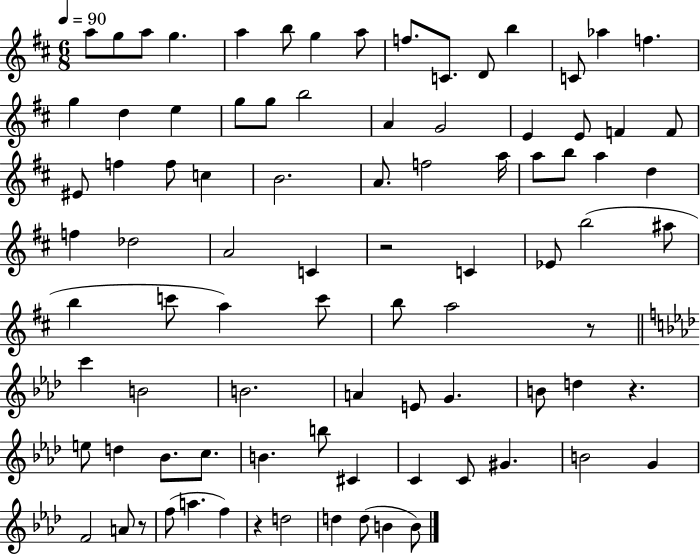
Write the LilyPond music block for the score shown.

{
  \clef treble
  \numericTimeSignature
  \time 6/8
  \key d \major
  \tempo 4 = 90
  a''8 g''8 a''8 g''4. | a''4 b''8 g''4 a''8 | f''8. c'8. d'8 b''4 | c'8 aes''4 f''4. | \break g''4 d''4 e''4 | g''8 g''8 b''2 | a'4 g'2 | e'4 e'8 f'4 f'8 | \break eis'8 f''4 f''8 c''4 | b'2. | a'8. f''2 a''16 | a''8 b''8 a''4 d''4 | \break f''4 des''2 | a'2 c'4 | r2 c'4 | ees'8 b''2( ais''8 | \break b''4 c'''8 a''4) c'''8 | b''8 a''2 r8 | \bar "||" \break \key aes \major c'''4 b'2 | b'2. | a'4 e'8 g'4. | b'8 d''4 r4. | \break e''8 d''4 bes'8. c''8. | b'4. b''8 cis'4 | c'4 c'8 gis'4. | b'2 g'4 | \break f'2 a'8 r8 | f''8( a''4. f''4) | r4 d''2 | d''4 d''8( b'4 b'8) | \break \bar "|."
}